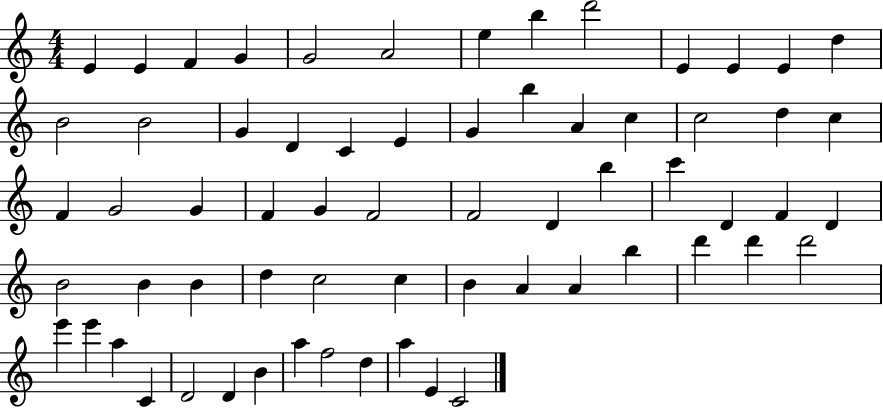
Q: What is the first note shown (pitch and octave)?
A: E4